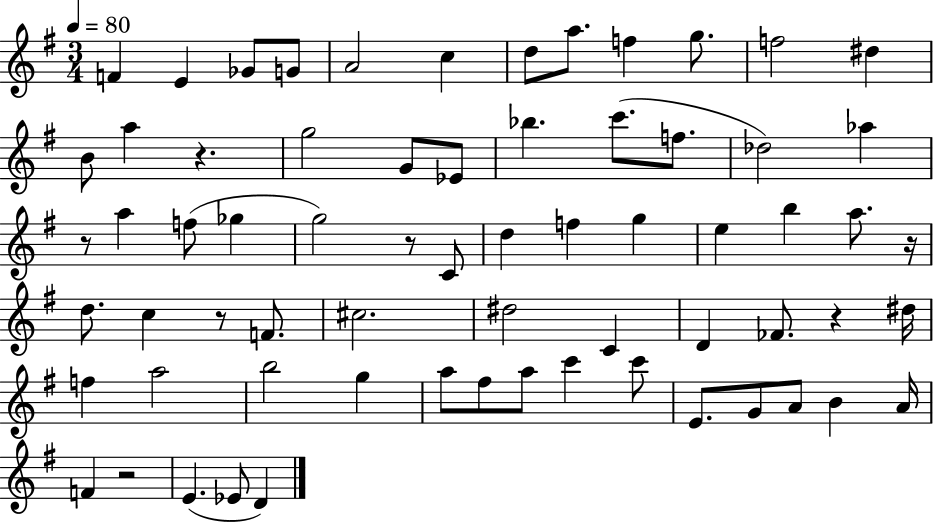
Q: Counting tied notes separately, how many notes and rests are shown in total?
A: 67